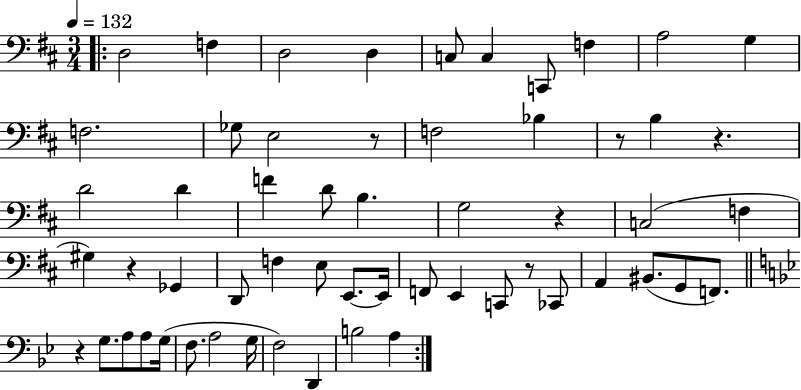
X:1
T:
M:3/4
L:1/8
Q:1/4=132
K:D clef=bass
|: D,4 =F,2 | D,4 D,2 | =C, =C,2 =C,, =F,2 | A,4 G,2 |
=F,6 | _G, E,4 z | =F,4 _B,2 | z B,2 z3 |
D4 D2 | =F2 D B,3 | G,4 z2 | (=C,4 =F,2 |
^G,2) z2 _G,,2 | D,, =F,2 E, E,,3/2- E,,/2 | =F,, E,,2 =C,, z _C,, | A,,2 (^B,,3/2 G,, =F,,3/2) ||
K:Gm clef=bass
z2 G,3/2 A, A, (G,/2 | F,3/2 A,4 G,/2 | F,4) D,,2 | =B,4 A,2 :|